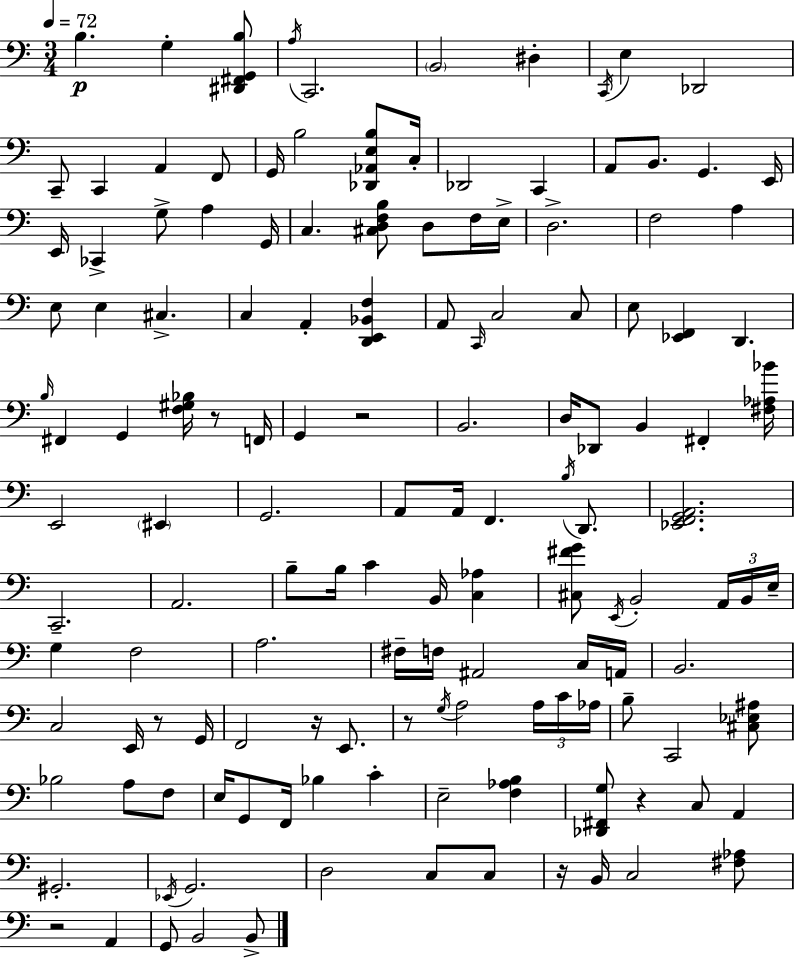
{
  \clef bass
  \numericTimeSignature
  \time 3/4
  \key a \minor
  \tempo 4 = 72
  b4.\p g4-. <dis, fis, g, b>8 | \acciaccatura { a16 } c,2. | \parenthesize b,2 dis4-. | \acciaccatura { c,16 } e4 des,2 | \break c,8-- c,4 a,4 f,8 | g,16 b2 <des, aes, e b>8 c16-. | des,2 c,4 | a,8 b,8. g,4. e,16 | \break e,16 ces,4-> g8-> a4 g,16 | c4. <cis d f b>8 d8 f16 e16-> | d2.-> | f2 a4 | \break e8 e4 cis4.-> | c4 a,4-. <d, e, bes, f>4 | a,8 \grace { c,16 } c2 c8 | e8 <ees, f,>4 d,4. | \break \grace { b16 } fis,4 g,4 <f gis bes>16 r8 f,16 | g,4 r2 | b,2. | d16 des,8 b,4 fis,4-. <fis aes bes'>16 | \break e,2 \parenthesize eis,4 | g,2. | a,8 a,16 f,4. \acciaccatura { b16 } d,8. | <ees, f, g, a,>2. | \break c,2.-- | a,2. | b8-- b16 c'4 b,16 <c aes>4 | <cis fis' g'>8 \acciaccatura { e,16 } b,2-. \tuplet 3/2 { a,16 b,16 e16-- } | \break g4 f2 | a2. | fis16-- f16 ais,2 c16 a,16 | b,2. | \break c2 e,16 r8 g,16 | f,2 r16 e,8. | r8 \acciaccatura { g16 } a2 \tuplet 3/2 { a16 c'16 aes16 } | b8-- c,2 <cis ees ais>8 | \break bes2 a8 f8 | e16 g,8 f,16 bes4 c'4-. | e2-- <f aes b>4 | <des, fis, g>8 r4 c8 a,4 | \break gis,2.-. | \acciaccatura { ees,16 } g,2. | d2 c8 c8 | r16 b,16 c2 <fis aes>8 | \break r2 a,4 | g,8 b,2 b,8-> | \bar "|."
}